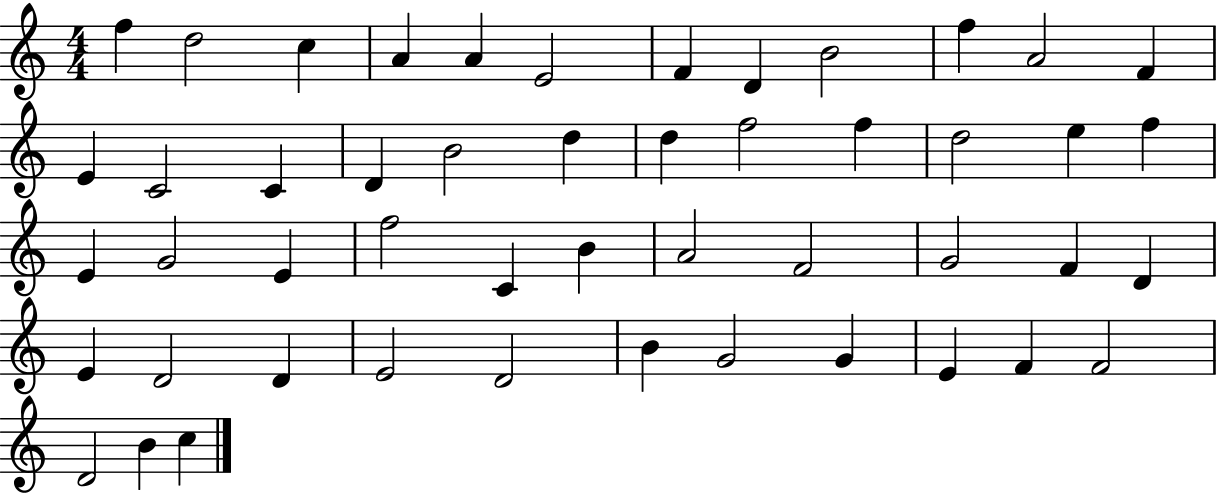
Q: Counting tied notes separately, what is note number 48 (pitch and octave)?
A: B4